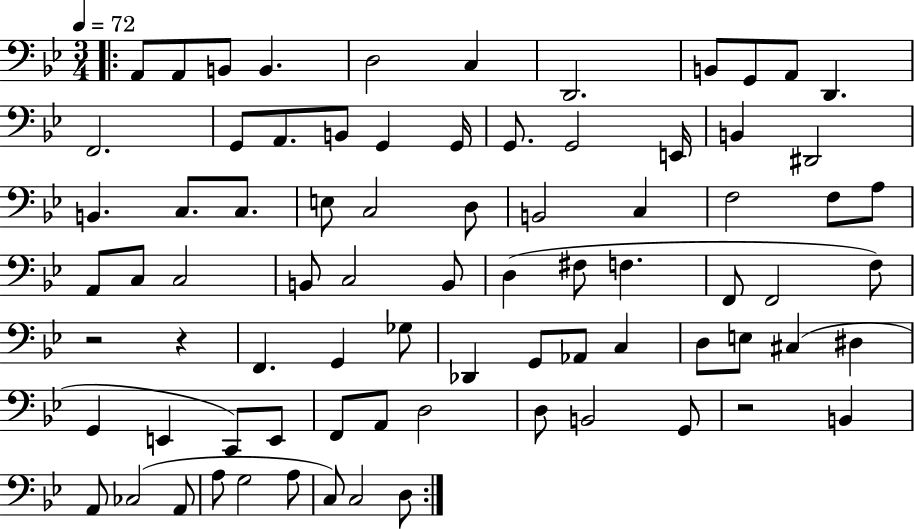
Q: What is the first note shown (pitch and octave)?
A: A2